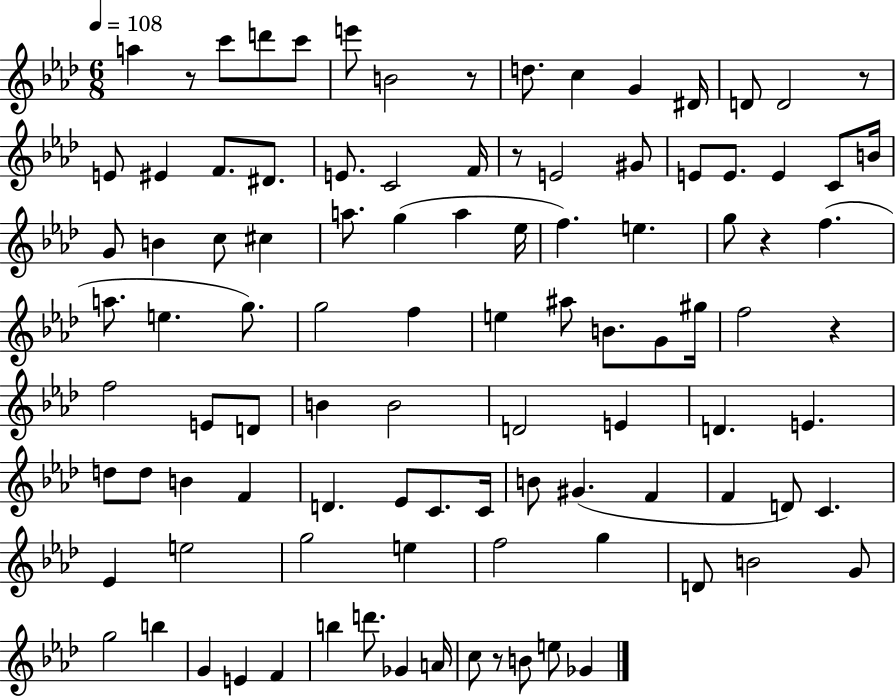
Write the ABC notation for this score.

X:1
T:
M:6/8
L:1/8
Q:1/4=108
K:Ab
=a2 z c' =d' c' | =e' =B4 z | =d3/2 c2 G2 ^D/2 | =D =D4 z |
=E ^E2 F3/2 ^D3/2 | =E3/2 C4 F/2 | z =E4 ^G | =E =E3/2 =E2 C =B/2 |
G =B2 c ^c2 | =a3/2 (g2 =a2 e/2 | f3) =e3 | g z2 (f3 |
=a3/2 =e3 g3/2) | g4 f2 | =e2 ^a =B3/2 G ^g/2 | f4 z2 |
f4 =E =D | =B2 =B4 | =D4 =E2 | =D3 =E3 |
=d =d =B2 F2 | =D3 E C3/2 C/2 | =B (^G3 F2 | F2 =D) C3 |
E2 =e4 | g4 =e2 | f4 g2 | =D =B4 G |
g4 =b2 | G2 =E2 F2 | =b2 =d'3/2 _G2 =A/2 | c z =B =e _G2 |]